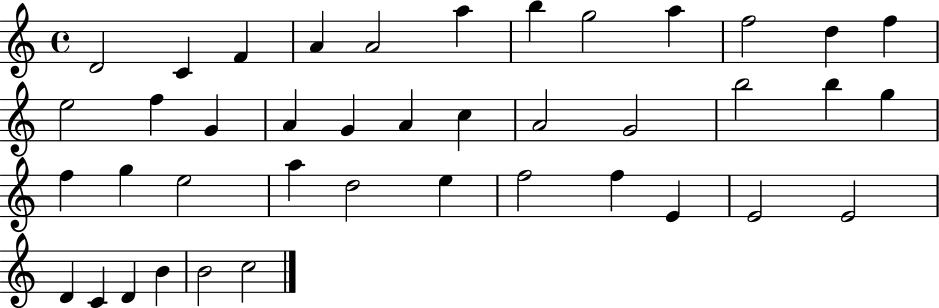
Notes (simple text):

D4/h C4/q F4/q A4/q A4/h A5/q B5/q G5/h A5/q F5/h D5/q F5/q E5/h F5/q G4/q A4/q G4/q A4/q C5/q A4/h G4/h B5/h B5/q G5/q F5/q G5/q E5/h A5/q D5/h E5/q F5/h F5/q E4/q E4/h E4/h D4/q C4/q D4/q B4/q B4/h C5/h